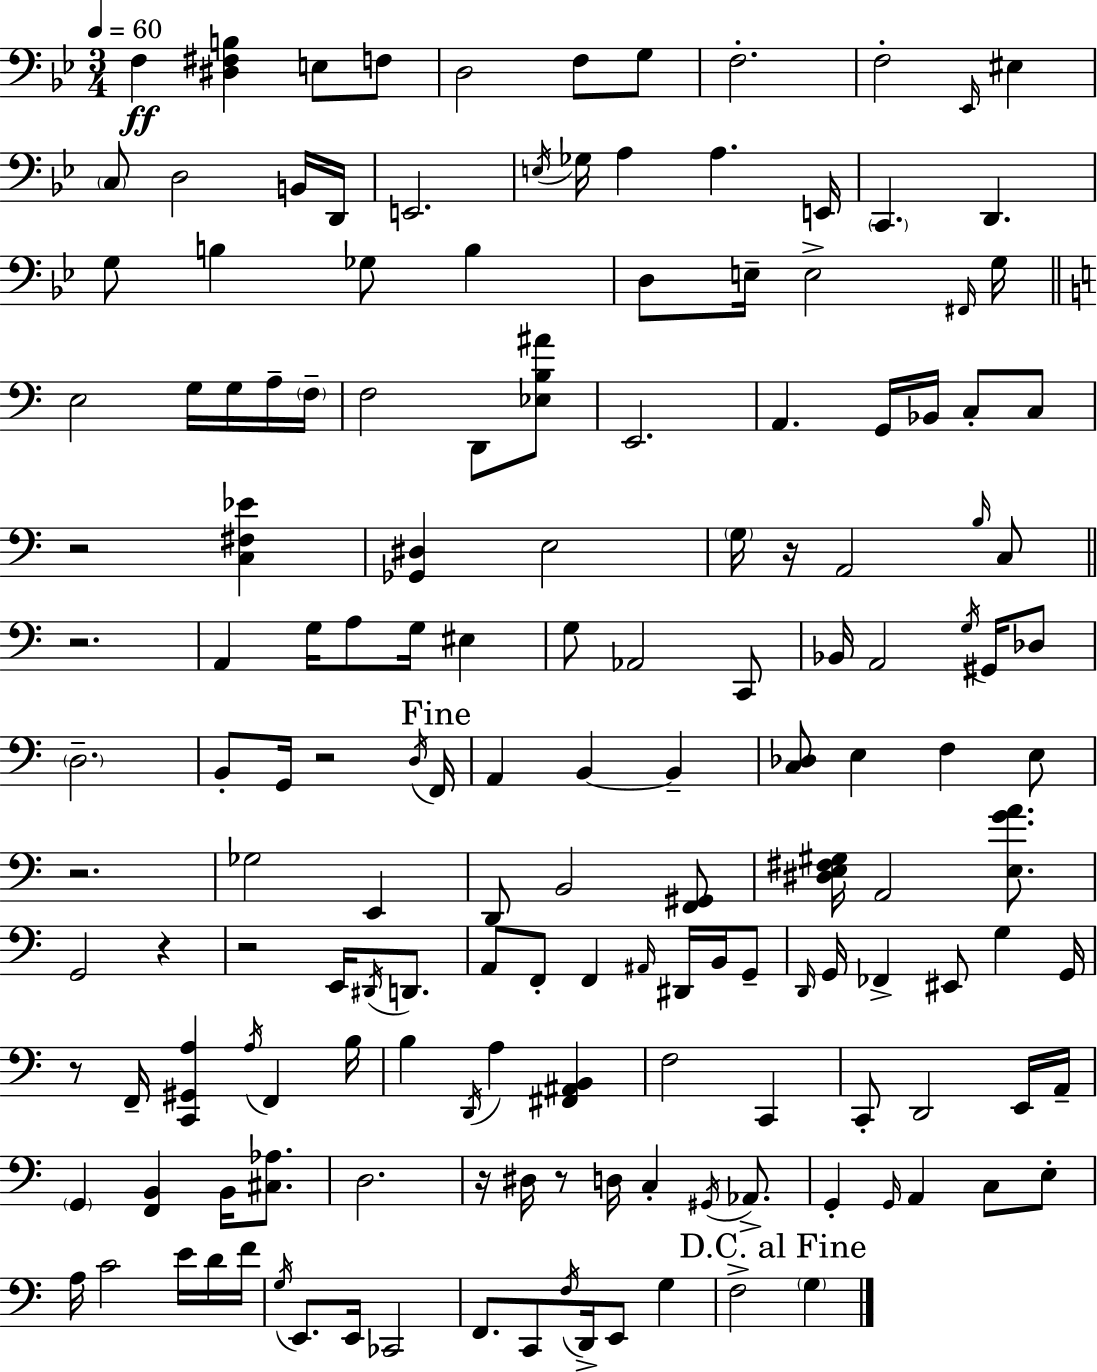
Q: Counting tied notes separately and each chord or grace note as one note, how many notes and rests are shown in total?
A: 160